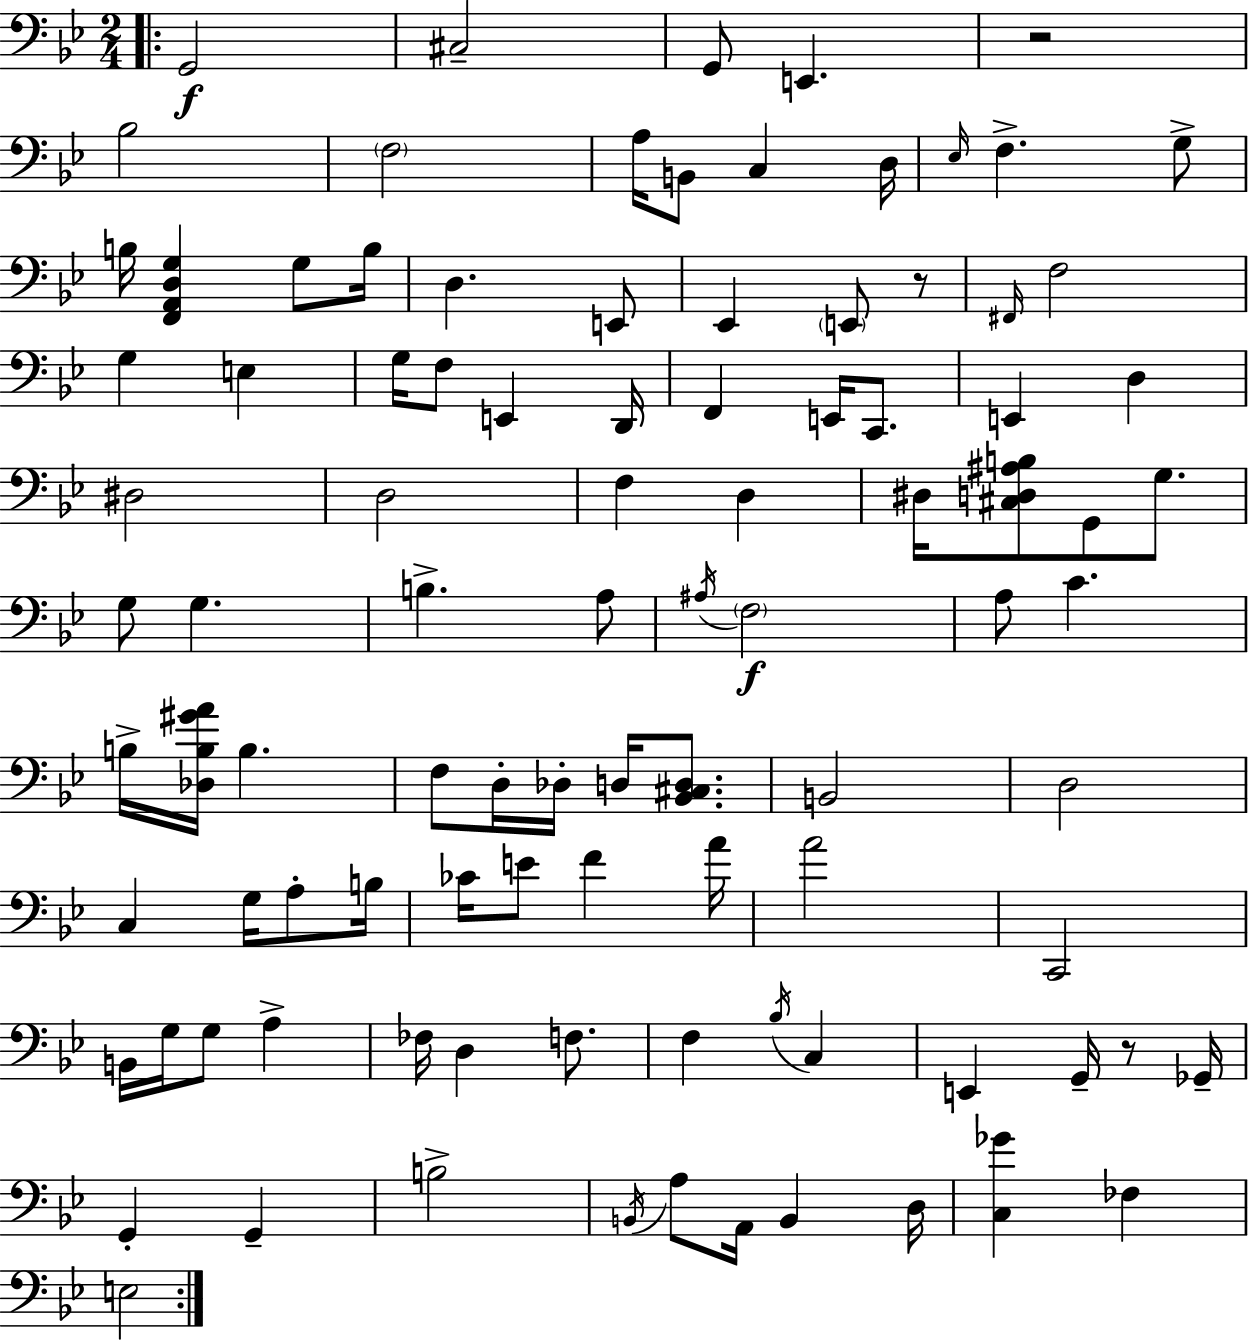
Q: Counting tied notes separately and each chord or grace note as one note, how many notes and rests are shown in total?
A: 97